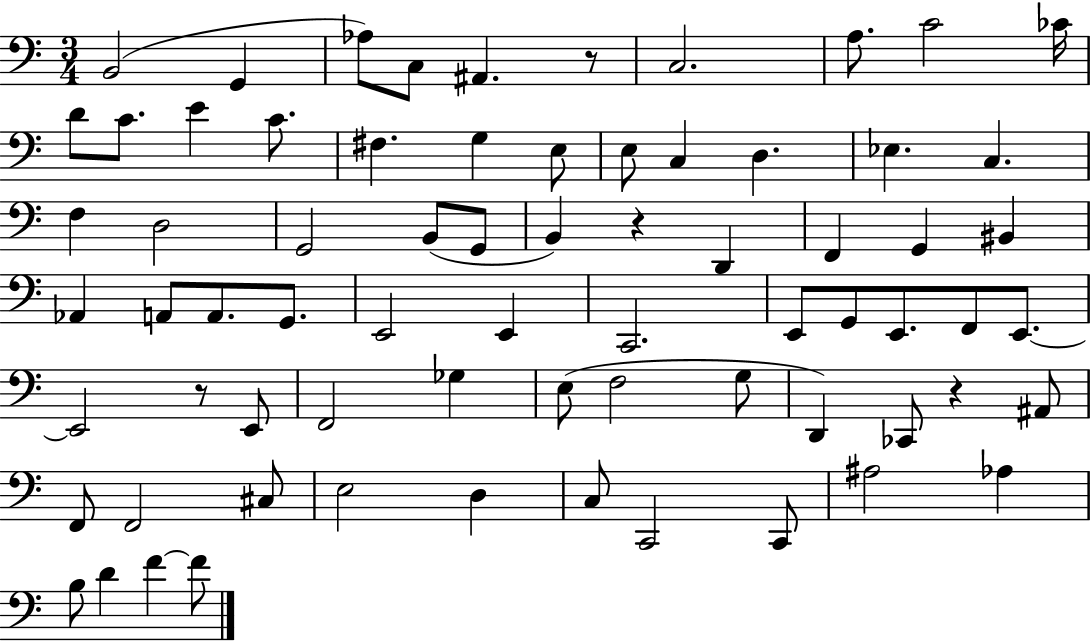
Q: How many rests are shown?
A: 4